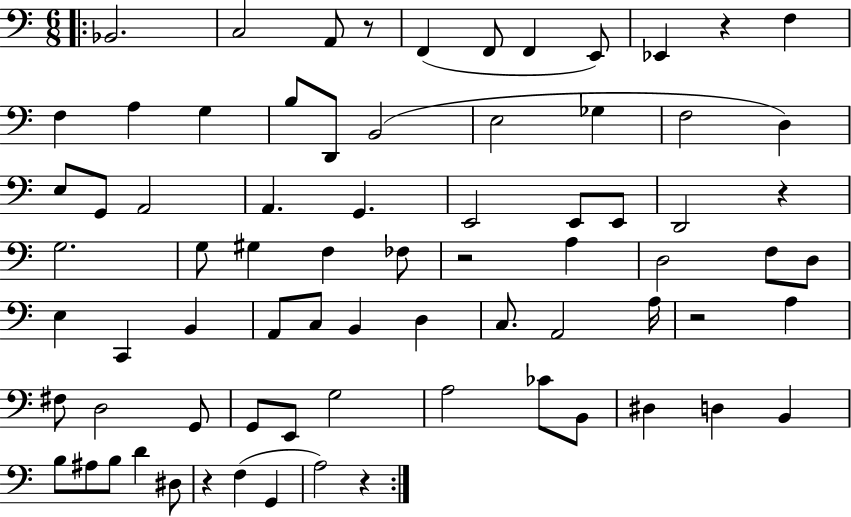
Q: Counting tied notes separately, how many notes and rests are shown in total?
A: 75